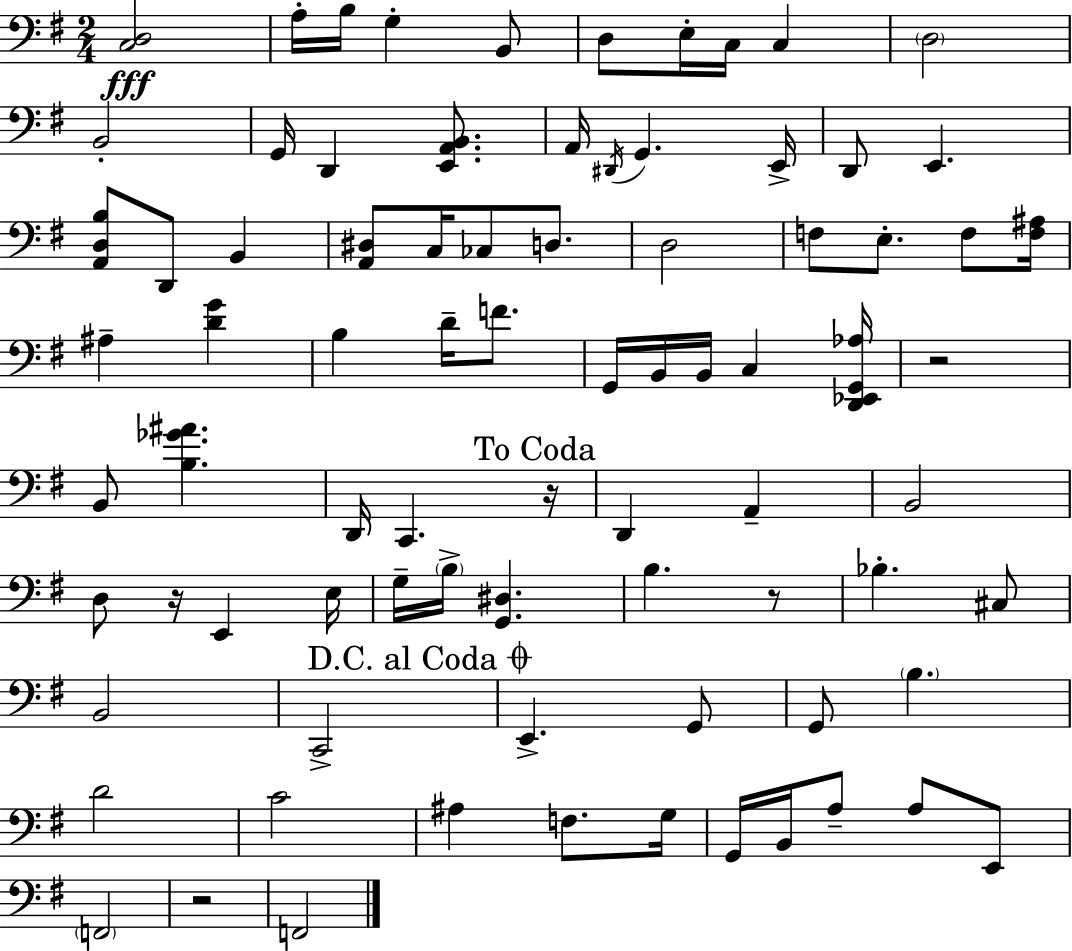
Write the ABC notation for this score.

X:1
T:
M:2/4
L:1/8
K:Em clef=bass
!fff![C,D,]4 | .A,/2 B,/2 .G,2 B,, | D, .E,/2 C,/2 C,2 | D,4 |
.B,,4 | G,,/2 D,,2 [E,,A,,B,,]3/2 | A,,/2 {/^D,,/2} G,,3 !accent!E,,/2 | D,, E,,3 |
[A,,D,B,] D,, B,,2 | [A,,^D,] C,/2 _C, =D,3/2 | D,4 | =F, .E,3/2 =F, [=F,^A,]/2 |
!tenuto!^A,2 [DG]2 | B,2 !tenuto!D/2 =F3/2 | G,,/2 B,,/2 B,,/2 C,2 [D,,_E,,G,,_A,]/2 | z4 |
B,, [B,_G^A]3 | D,,/2 C,,3 z/2 "^To Coda"| D,,2 !tenuto!A,,2 | B,,4 |
D, z/2 E,,2 E,/2 | !tenuto!G,/2 !accent!B,/2 [G,,^D,]3 | B,3 z | ._B,3 ^C, |
B,,4 | !accent!C,,4 "^D.C. al Coda"| !coda!!accent!E,,3 G,, | G,, B,3 |
D4 | C4 | ^A,2 =F,3/2 G,/2 | G,,/2 B,,/2 !tenuto!A, A, E,, |
=F,,4 | z4 | =F,,4 |]